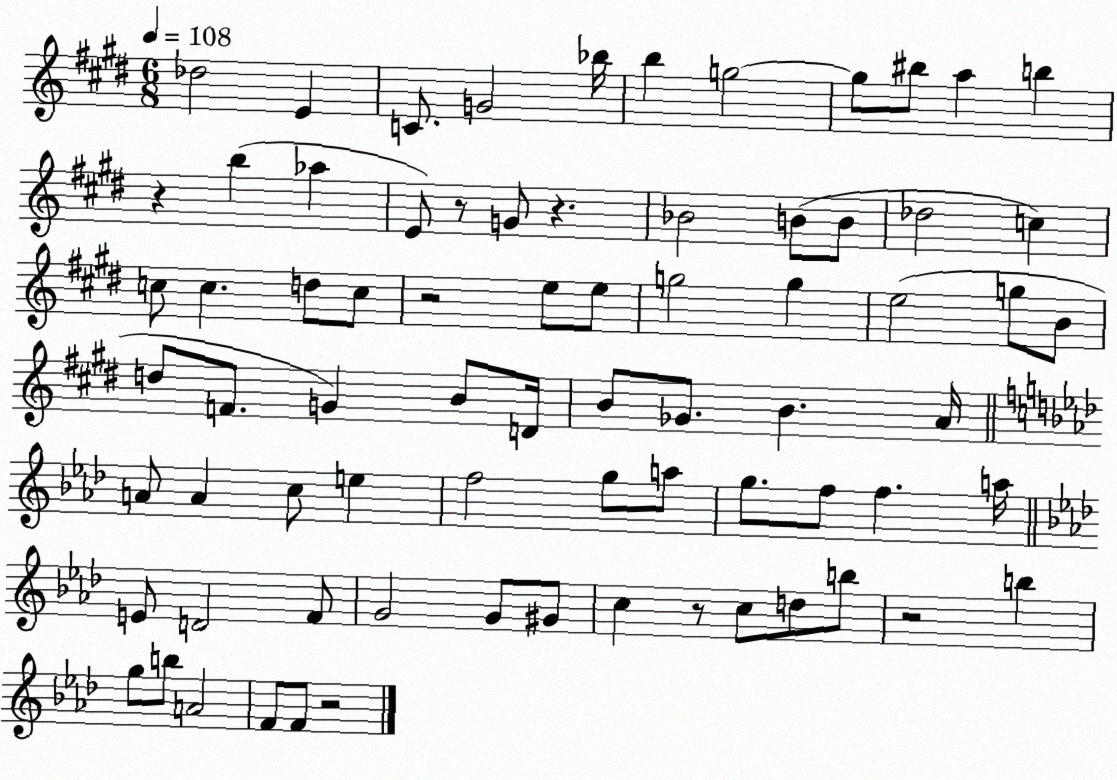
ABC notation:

X:1
T:
M:6/8
L:1/8
Q:1/4=108
K:E
_d4 E2 | =C3/2 =G4 _b/2 | b2 =g4- | =g ^b a2 =b2 |
z2 (b2 _a2 | E) z =G z3 | _B4 (=B =B | _d4 =c2) |
=c =c3 =d =c | z4 e e | =g4 =g2 | (e4 =g B |
=d =F3/2 =G2) B =D/2 | B _G3/2 B3 A/2 ||
K:Ab
=A =A2 c =e2 | f4 g =a | g3/2 f f3 =a/2 ||
K:Ab
=E =D4 F | G4 G ^G | c2 z c =d =b | z4 =b2 |
g =b =A4 | F F z4 |]